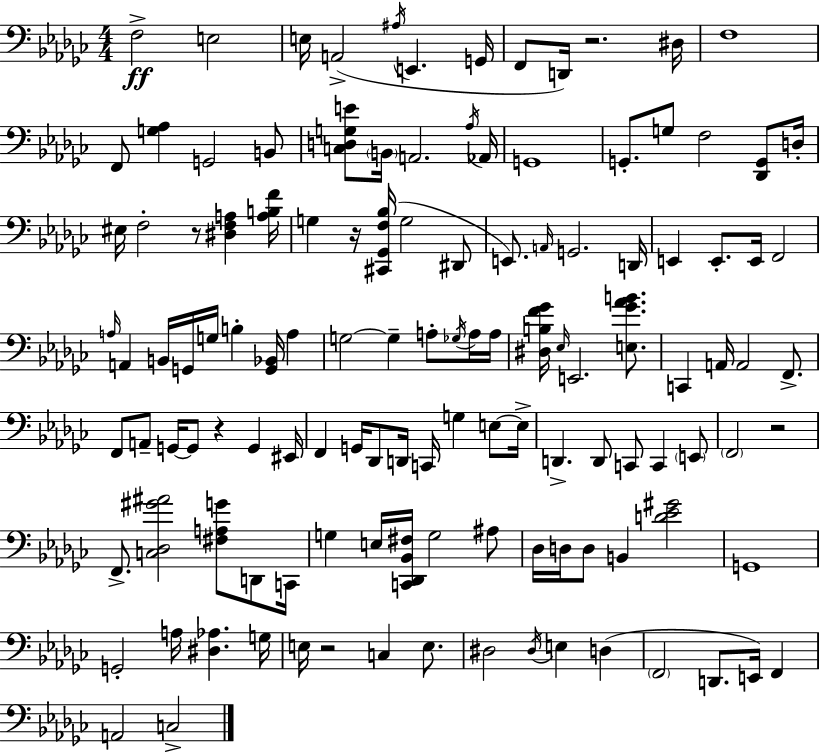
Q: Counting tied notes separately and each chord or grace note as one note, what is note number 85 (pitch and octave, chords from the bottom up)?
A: F2